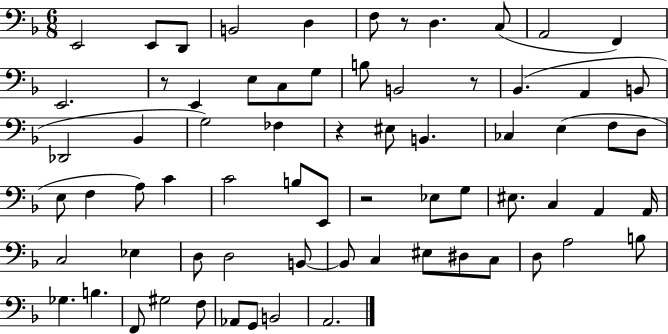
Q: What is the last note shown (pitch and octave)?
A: A2